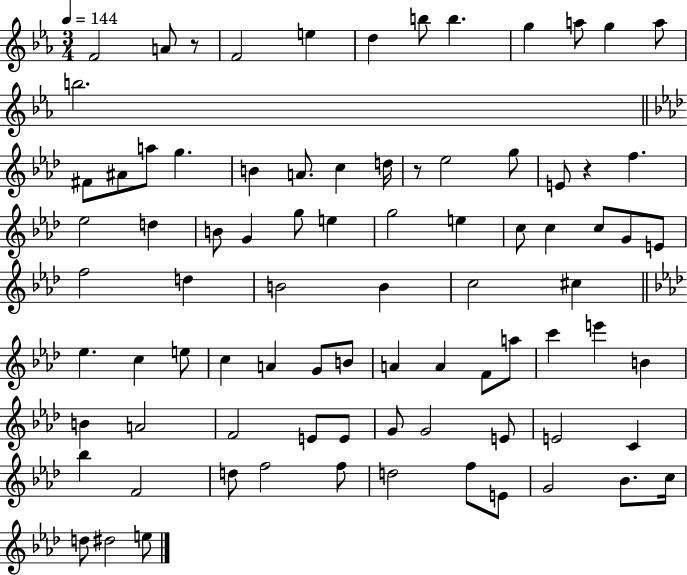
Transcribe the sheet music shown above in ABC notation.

X:1
T:
M:3/4
L:1/8
Q:1/4=144
K:Eb
F4 =A z | F4 =e2 | d2 =b =b3 | g2 =a g2 =a |
=b6 ||
K:Ab
^F ^A =a g3 | =B2 =A3/2 c2 =d/2 | z e4 g | =E z2 f3 |
e4 =d2 | =B G2 g =e2 | g4 =e2 | c c2 c G =E |
f4 =d2 | =B4 =B2 | c4 ^c2 ||
K:Fm
e3 c2 =e | c2 =A2 G =B | =A2 =A2 F =a | c'2 =e'2 =B2 |
=B2 =A4 | F4 =E =E | G G4 =E | =E4 C2 |
b2 F4 | =d f4 f | =d4 f =E | G4 B3/2 c/2 |
=d ^d4 =e |]